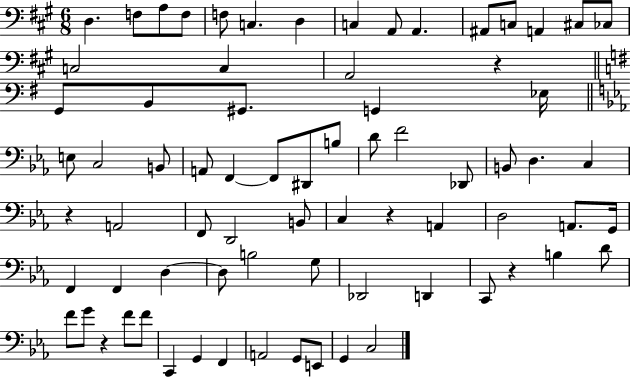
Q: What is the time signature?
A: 6/8